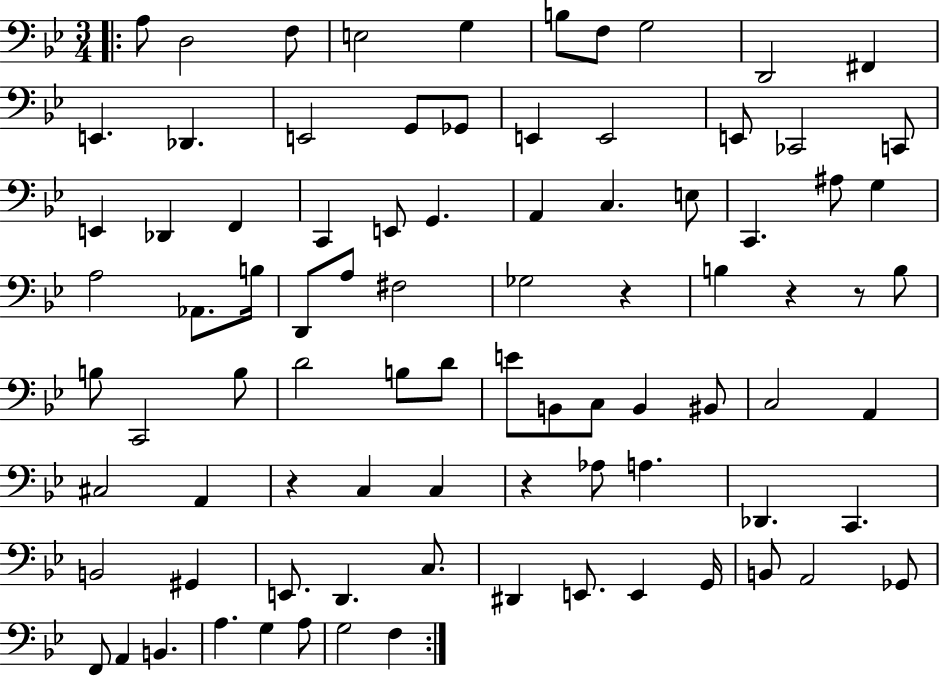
{
  \clef bass
  \numericTimeSignature
  \time 3/4
  \key bes \major
  \repeat volta 2 { \bar ".|:" a8 d2 f8 | e2 g4 | b8 f8 g2 | d,2 fis,4 | \break e,4. des,4. | e,2 g,8 ges,8 | e,4 e,2 | e,8 ces,2 c,8 | \break e,4 des,4 f,4 | c,4 e,8 g,4. | a,4 c4. e8 | c,4. ais8 g4 | \break a2 aes,8. b16 | d,8 a8 fis2 | ges2 r4 | b4 r4 r8 b8 | \break b8 c,2 b8 | d'2 b8 d'8 | e'8 b,8 c8 b,4 bis,8 | c2 a,4 | \break cis2 a,4 | r4 c4 c4 | r4 aes8 a4. | des,4. c,4. | \break b,2 gis,4 | e,8. d,4. c8. | dis,4 e,8. e,4 g,16 | b,8 a,2 ges,8 | \break f,8 a,4 b,4. | a4. g4 a8 | g2 f4 | }
}